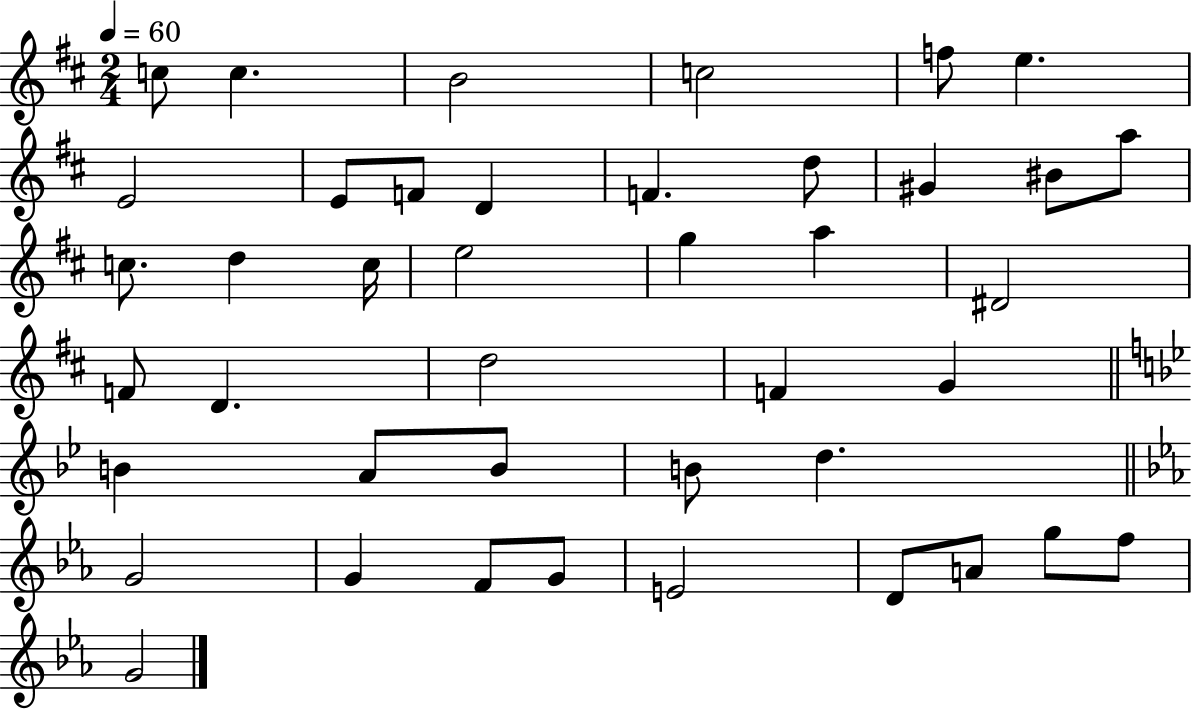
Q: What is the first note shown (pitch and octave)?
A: C5